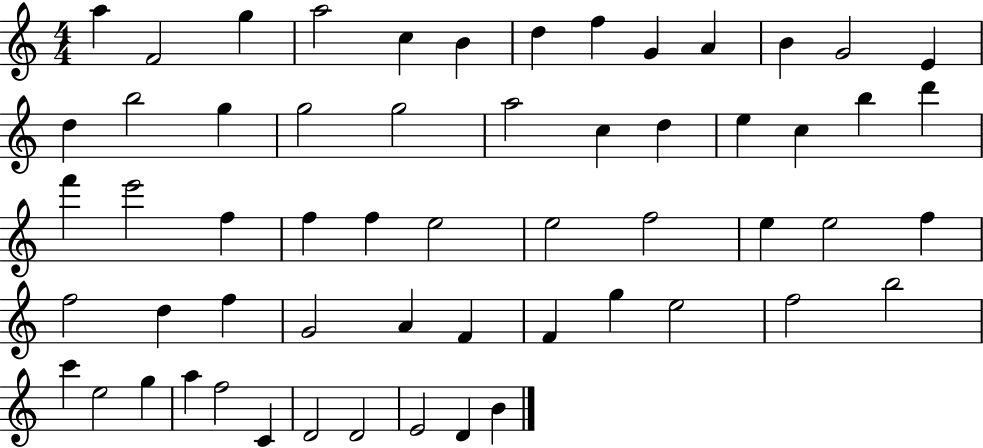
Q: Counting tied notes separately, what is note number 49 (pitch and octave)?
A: E5